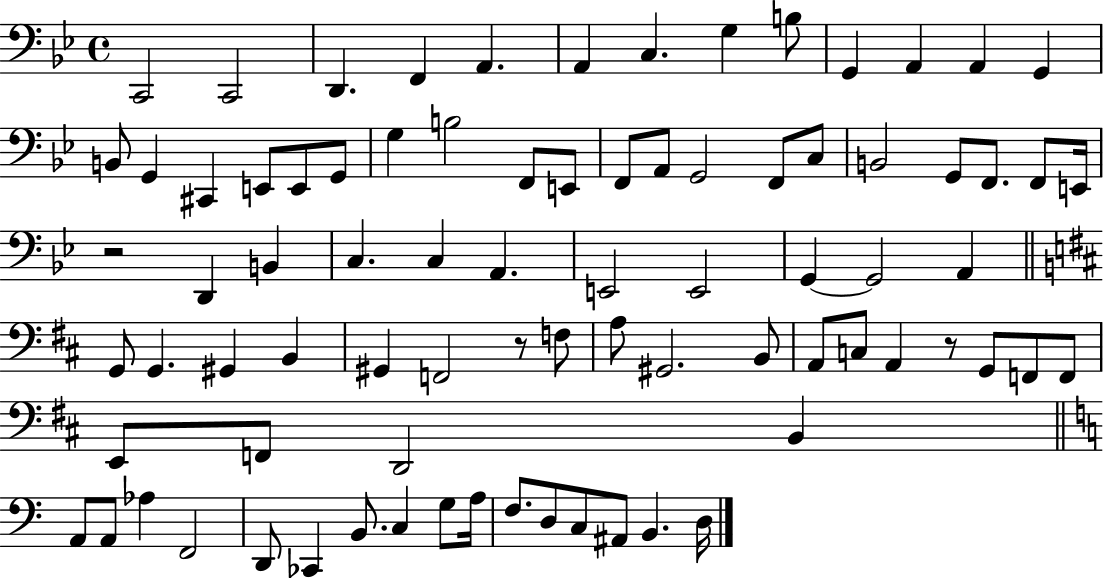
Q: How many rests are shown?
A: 3